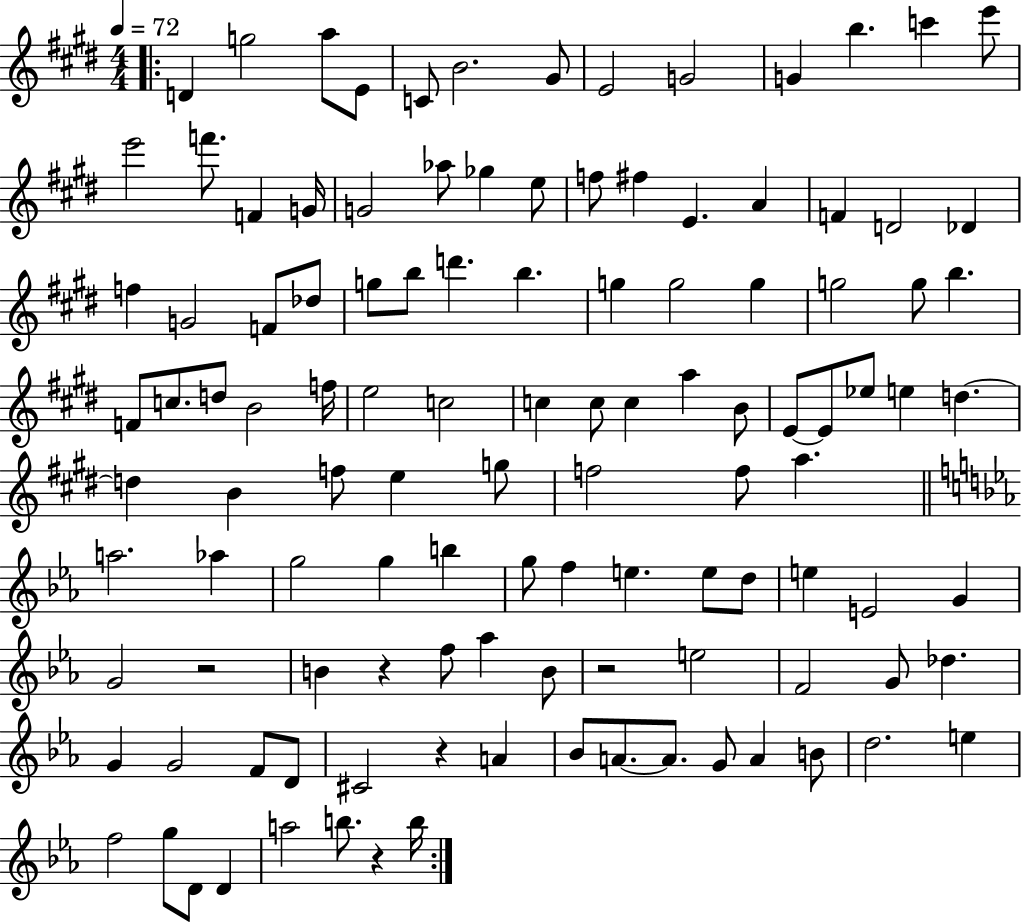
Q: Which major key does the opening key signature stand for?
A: E major